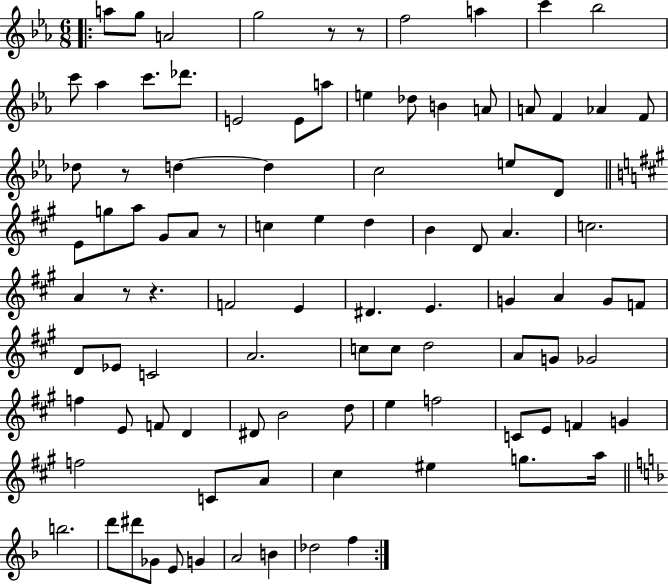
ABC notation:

X:1
T:
M:6/8
L:1/8
K:Eb
|: =a g =A4 | g4 z z | f4 =a2 | c'2 b4 |
c' a2 c'3/2 _d'3/2 | =E4 =E =a | =e2 _d =B2 =A | =A F2 _A2 F |
_d z =d2- =d2 | c4 =e D ||
K:A
E =g a ^G A z | =c2 e2 d2 | B2 D A3 | =c6 |
A2 z z3 | =F4 E2 | ^D3 E3 | =G2 A2 =G =F |
D _E =C4 | A6 | =c =c d4 | A =G _G4 |
=f2 E =F D2 | ^D B4 =d | e2 =f4 | =C E =F2 =G2 |
=f4 =C A | c2 ^e2 =g3/2 a/2 ||
K:F
=b6 | d' ^d' _G E =G2 | A4 =B2 | _d4 f2 :|